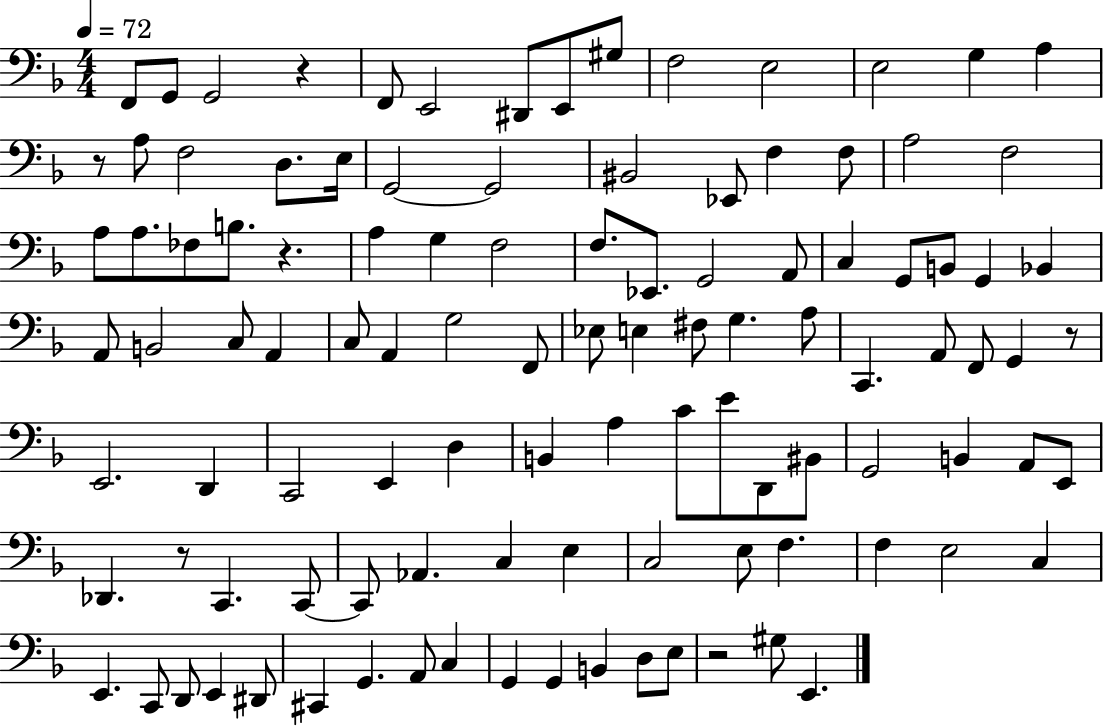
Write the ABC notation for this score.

X:1
T:
M:4/4
L:1/8
Q:1/4=72
K:F clef=bass
F,, G,, G,,4 z2 | F,, E,,4 ^D,, E,, ^G, | F,4 E,4 | E,4 G,2 A,2 |
z A, F,4 D,3/2 E,/2 | G,,4- G,,4 | ^B,,4 _E,, F,2 F, | A,4 F,4 |
A, A,3/2 _F, =B,3/2 z3 | A,2 G,2 F,4 | F,3/2 _E,,3/2 G,,4 A,, | C,2 G,, =B,, G,,2 _B,,2 |
A,, =B,,4 C, A,,2 | C, A,,2 G,4 F,, | _E, =E,2 ^F, G,3 A, | C,,3 A,, F,, G,,2 z |
E,,6 D,,2 | C,,4 E,,2 D,2 | =B,,2 A,2 C E D,, ^B,, | G,,4 =B,,2 A,, E,, |
_D,,3 z C,,3 C,,- | C,, _A,,3 C,2 E,2 | C,4 E, F,3 | F,2 E,4 C,2 |
E,,3 C,, D,, E,,2 ^D,, | ^C,,2 G,,3 A,, =C,2 | G,,2 G,,2 =B,,2 D, E, | z4 ^G, E,,3 |]